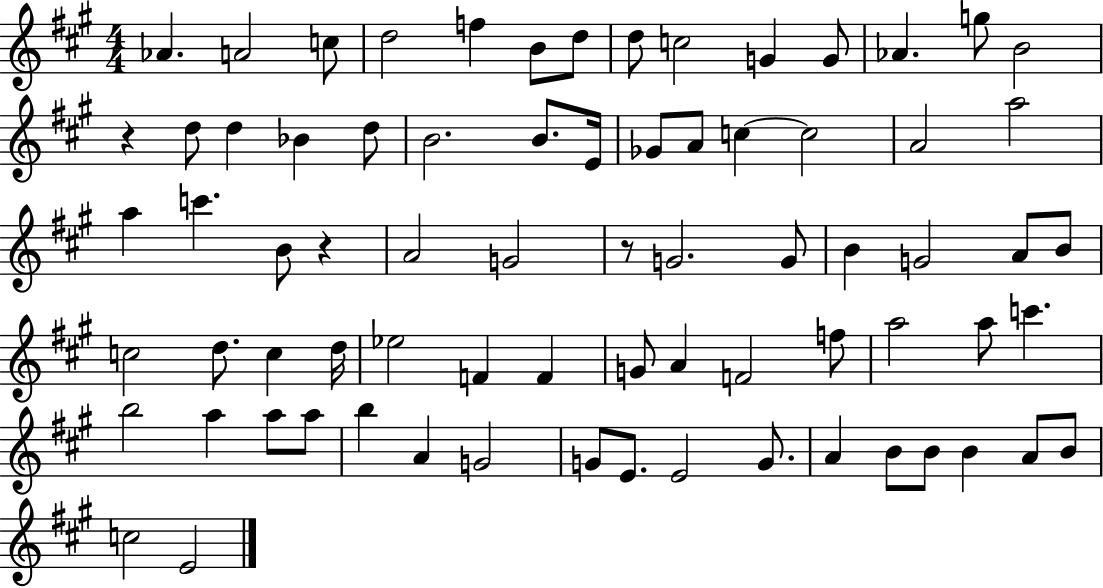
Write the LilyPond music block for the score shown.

{
  \clef treble
  \numericTimeSignature
  \time 4/4
  \key a \major
  aes'4. a'2 c''8 | d''2 f''4 b'8 d''8 | d''8 c''2 g'4 g'8 | aes'4. g''8 b'2 | \break r4 d''8 d''4 bes'4 d''8 | b'2. b'8. e'16 | ges'8 a'8 c''4~ c''2 | a'2 a''2 | \break a''4 c'''4. b'8 r4 | a'2 g'2 | r8 g'2. g'8 | b'4 g'2 a'8 b'8 | \break c''2 d''8. c''4 d''16 | ees''2 f'4 f'4 | g'8 a'4 f'2 f''8 | a''2 a''8 c'''4. | \break b''2 a''4 a''8 a''8 | b''4 a'4 g'2 | g'8 e'8. e'2 g'8. | a'4 b'8 b'8 b'4 a'8 b'8 | \break c''2 e'2 | \bar "|."
}